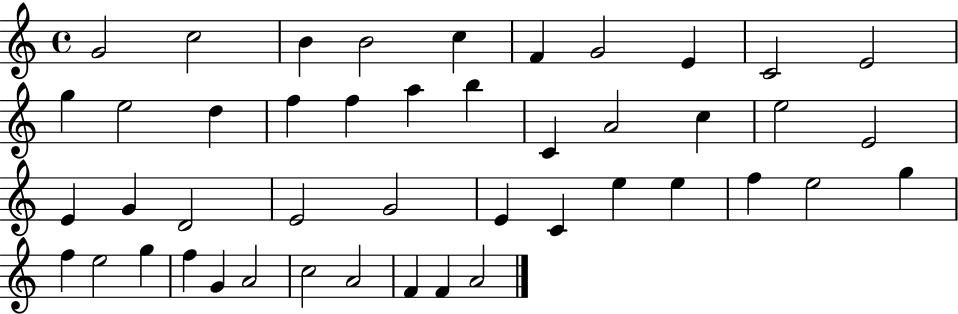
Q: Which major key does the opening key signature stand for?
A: C major